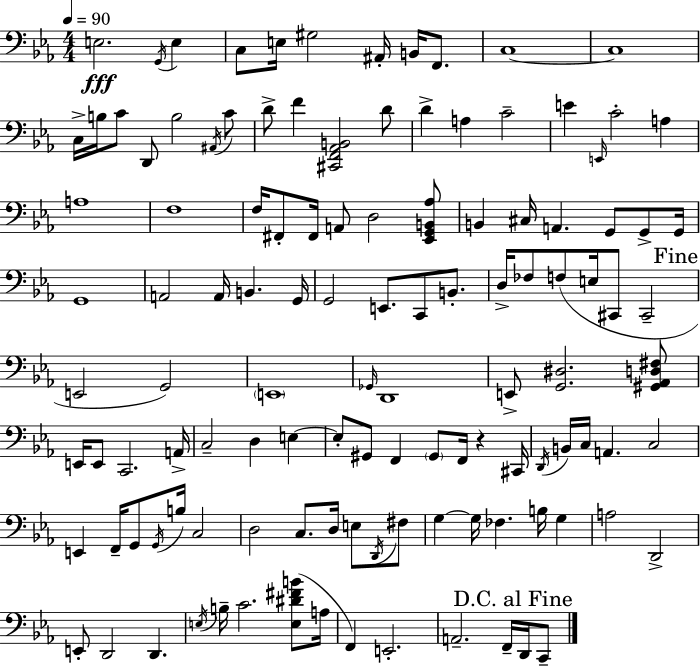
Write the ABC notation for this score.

X:1
T:
M:4/4
L:1/8
Q:1/4=90
K:Cm clef=bass
!fff!=E,6 {/G,,/2} =E,2 | C, =E,/2 ^G,4 .^A,,/2 =B,,/2 F,,3/2 | C,8- | C,8 |
!accent!C,/2 =B,/2 C D,, =B,4 {/^A,,/2} C | !accent!D F2 [^C,,F,,A,,=B,,]4 D | !accent!D2 =A,2 !tenuto!C4 | =E2 {=E,,/2} .C4 =A,2 |
=A,8 | F,8 | F,/2 .^F,, ^F,,/2 =A,, D,4 [E,,G,,=B,,_A,] | =B,,2 ^C,/2 =A,,3 G,, !accent!G,, G,,/2 |
G,,8 | =A,,4 =A,,/2 =B,,3 G,,/2 | G,,4 =E,,3/2 C,, .=B,,3/2 | !accent!D,/2 _F, (=F, =E,/2 ^C,, !tenuto!^C,,4 "^Fine"|
=E,,4 G,,4) | =E,,8 | {_G,,/2} D,,8 | !accent!=E,, [G,,^D,]6 [^G,,A,,=D,^F,] |
=E,,/2 =E,, C,,6 !accent!=A,,/2 | !tenuto!C,4 D,2 =E,2- | .=E, ^G,, F,,2 ^G,, F,,/2 z2 ^C,,/2 | {/D,,/2} =B,,/2 C,/2 =A,,3 C,4 |
=E,,2 !tenuto!F,,/2 G,, {/G,,/2} =B,/2 C,4 | D,4 C,3/2 D,/2 =E, {/D,,/2} ^F, | G,2- G,/2 _F,3 =B,/2 G,2 | =A,4 !accent!D,,4 |
.=E,, D,,4 D,,3 | {/=E,/2} !tenuto!=B,/2 C6 ([=E,^D^F=B] =A,/2 | F,,2) .=E,,6 | !tenuto!=A,,6 !tenuto!F,,/2 D,,/2 !tenuto!C,, "^D.C. al Fine"|]